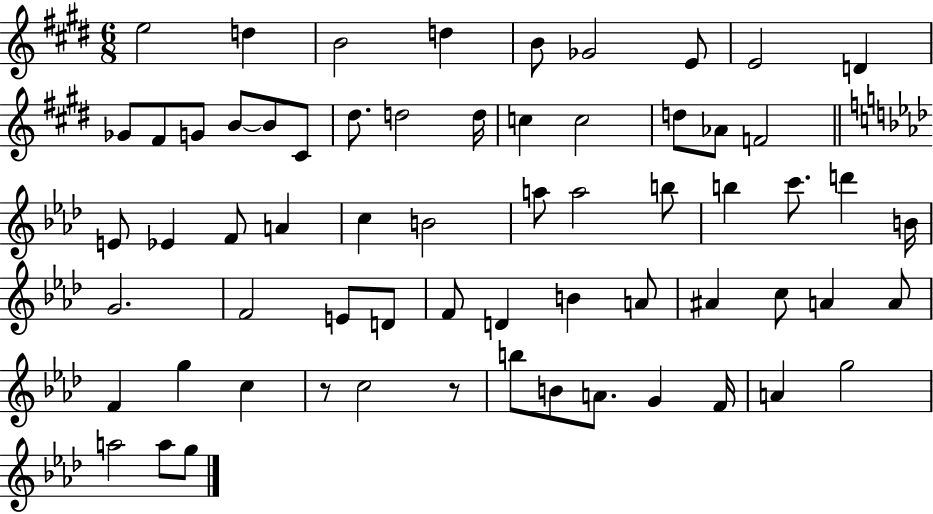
E5/h D5/q B4/h D5/q B4/e Gb4/h E4/e E4/h D4/q Gb4/e F#4/e G4/e B4/e B4/e C#4/e D#5/e. D5/h D5/s C5/q C5/h D5/e Ab4/e F4/h E4/e Eb4/q F4/e A4/q C5/q B4/h A5/e A5/h B5/e B5/q C6/e. D6/q B4/s G4/h. F4/h E4/e D4/e F4/e D4/q B4/q A4/e A#4/q C5/e A4/q A4/e F4/q G5/q C5/q R/e C5/h R/e B5/e B4/e A4/e. G4/q F4/s A4/q G5/h A5/h A5/e G5/e